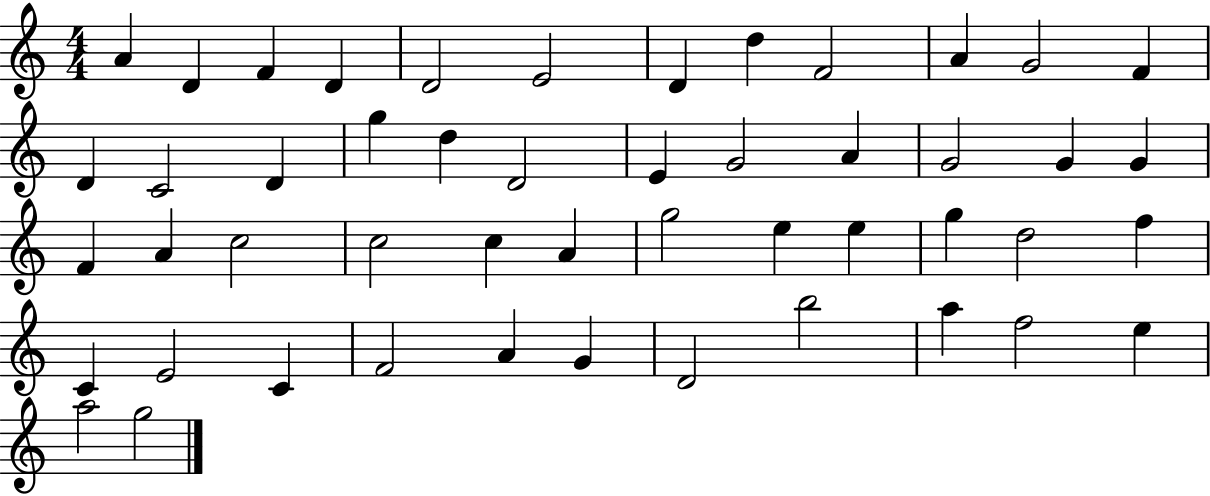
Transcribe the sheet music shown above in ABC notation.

X:1
T:
M:4/4
L:1/8
K:C
A2 D2 F2 D2 | D4 E4 | D2 d2 F4 | A2 G4 F2 |
D2 C4 D2 | g2 d2 D4 | E2 G4 A2 | G4 G2 G2 |
F2 A2 c4 | c4 c2 A2 | g4 e2 e2 | g2 d4 f2 |
C2 E4 C2 | F4 A2 G2 | D4 b4 | a2 f4 e2 |
a4 g4 |]